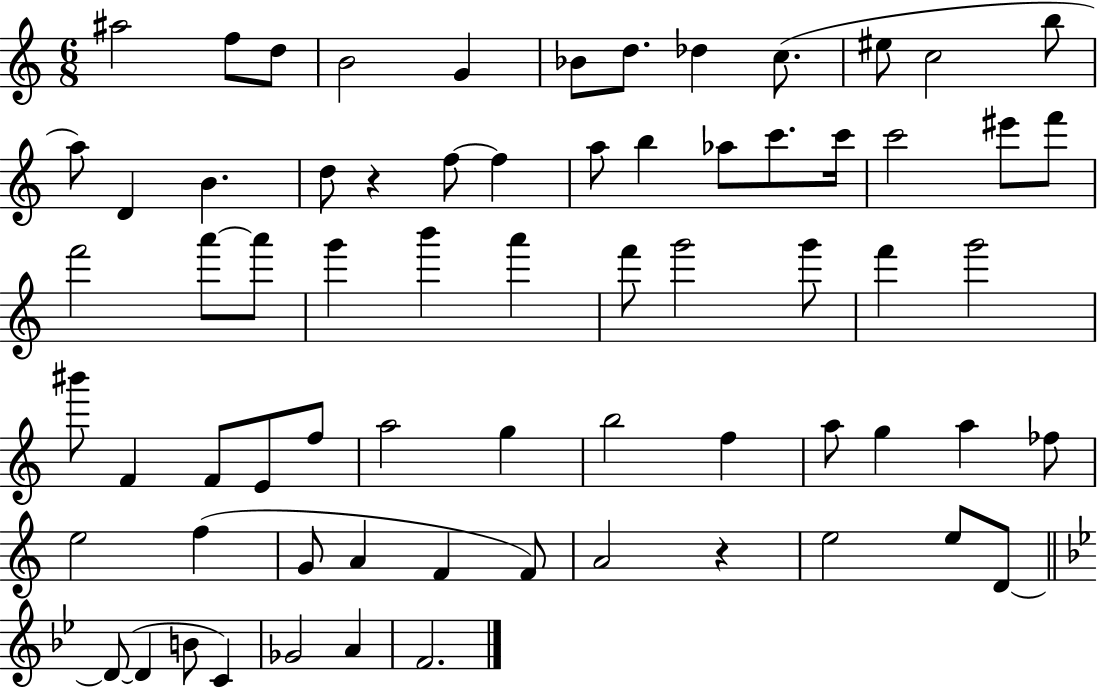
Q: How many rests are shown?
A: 2